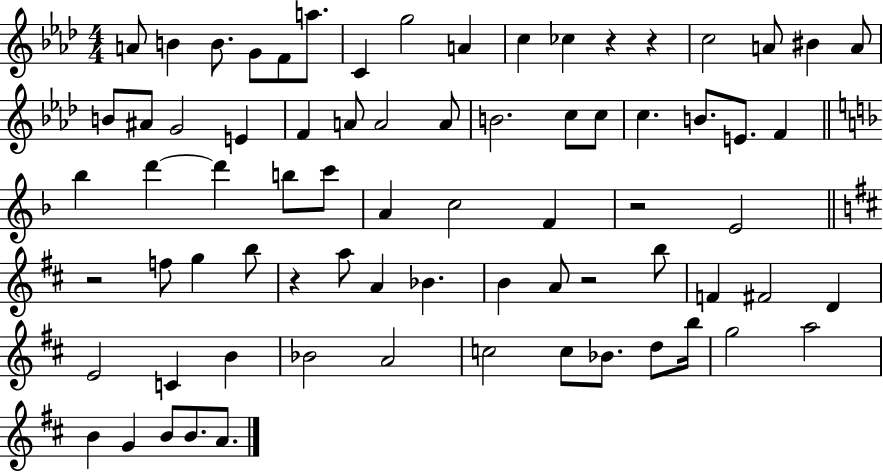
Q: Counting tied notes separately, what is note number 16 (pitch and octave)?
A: B4